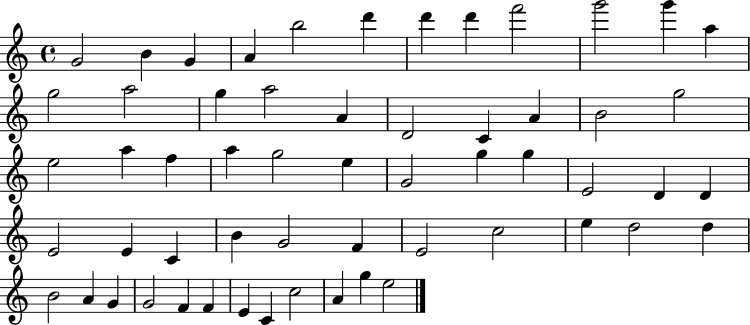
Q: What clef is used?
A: treble